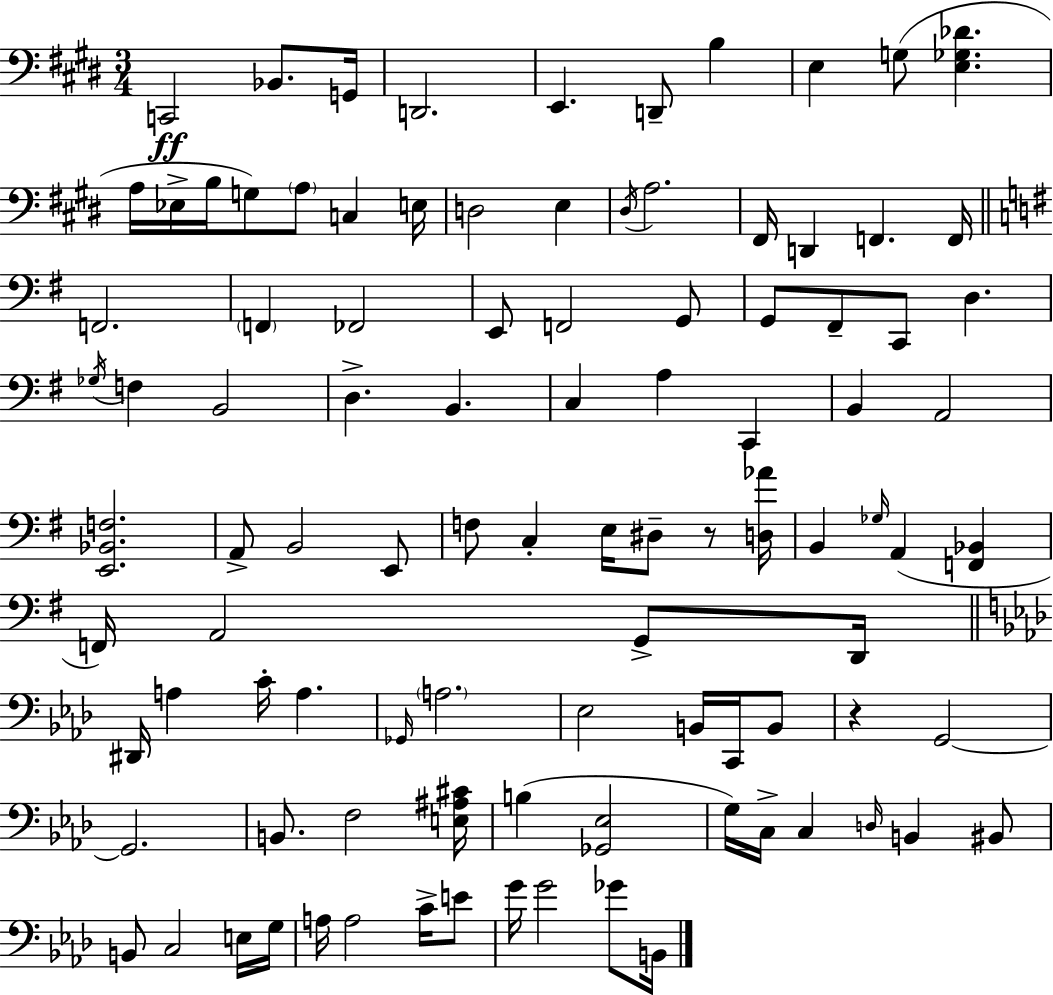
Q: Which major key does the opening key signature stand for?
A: E major